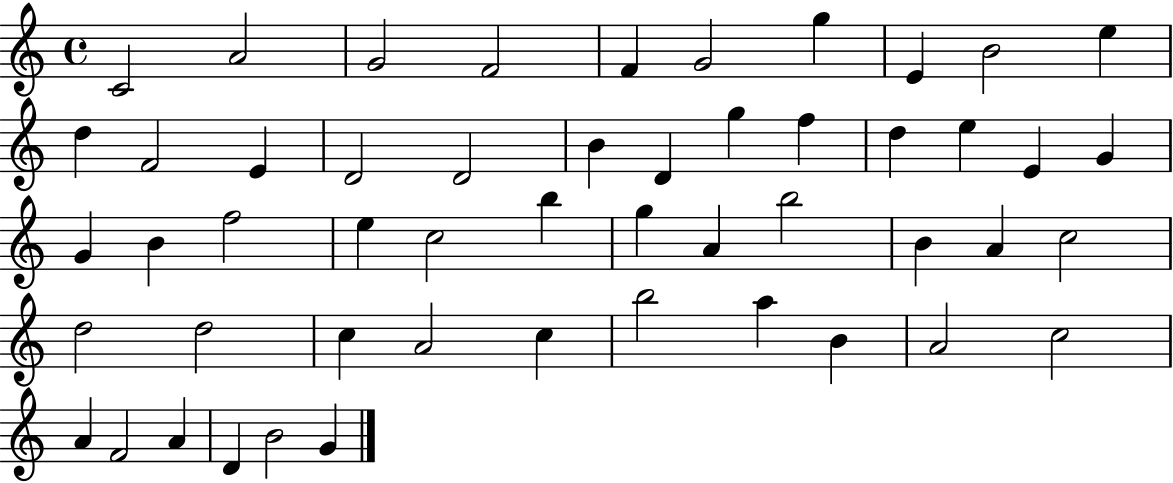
X:1
T:
M:C
L:1/8
K:C
C4 A4 | G4 F4 | F2 G4 g2 | E2 B4 e2 |
d2 F4 E2 | D4 D4 | B2 D2 g2 f2 | d2 e2 E2 G2 |
G2 B2 f4 | e2 c4 b2 | g2 A2 b4 | B2 A2 c4 |
d4 d4 | c2 A4 c2 | b4 a2 B2 | A4 c4 |
A2 F4 A2 | D2 B4 G2 |]